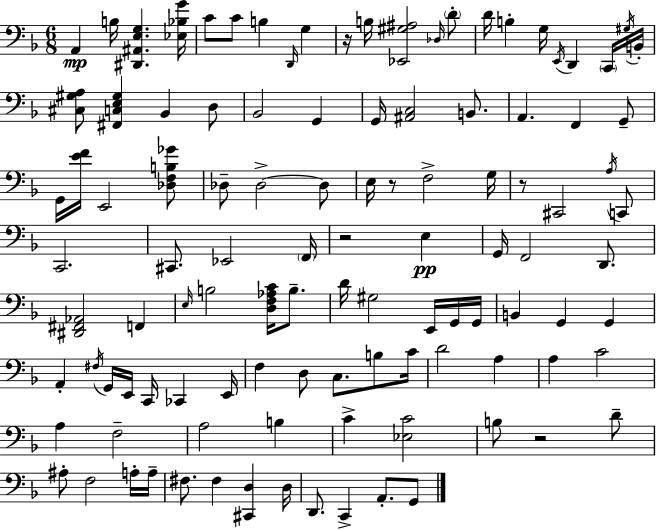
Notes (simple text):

A2/q B3/s [D#2,A#2,E3,G3]/q. [Eb3,Bb3,G4]/s C4/e C4/e B3/q {D2/s} G3/q R/s B3/s [Eb2,G#3,A#3]/h {Db3/s} D4/e D4/s B3/q G3/s {E2/s} D2/q C2/s {G#3/s} B2/s [C#3,G#3,A3]/e [F#2,C3,E3,G#3]/q Bb2/q D3/e Bb2/h G2/q G2/s [A#2,C3]/h B2/e. A2/q. F2/q G2/e G2/s [E4,F4]/s E2/h [Db3,F3,B3,Gb4]/e Db3/e Db3/h Db3/e E3/s R/e F3/h G3/s R/e C#2/h {A3/s} C2/e C2/h. C#2/e. Eb2/h F2/s R/h E3/q G2/s F2/h D2/e. [D#2,F#2,Ab2]/h F2/q {E3/s} B3/h [D3,F3,Ab3,C4]/s B3/e. D4/s G#3/h E2/s G2/s G2/s B2/q G2/q G2/q A2/q {F#3/s} G2/s E2/s C2/s Cb2/q E2/s F3/q D3/e C3/e. B3/e C4/s D4/h A3/q A3/q C4/h A3/q F3/h A3/h B3/q C4/q [Eb3,C4]/h B3/e R/h D4/e A#3/e F3/h A3/s A3/s F#3/e. F#3/q [C#2,D3]/q D3/s D2/e. C2/q A2/e. G2/e